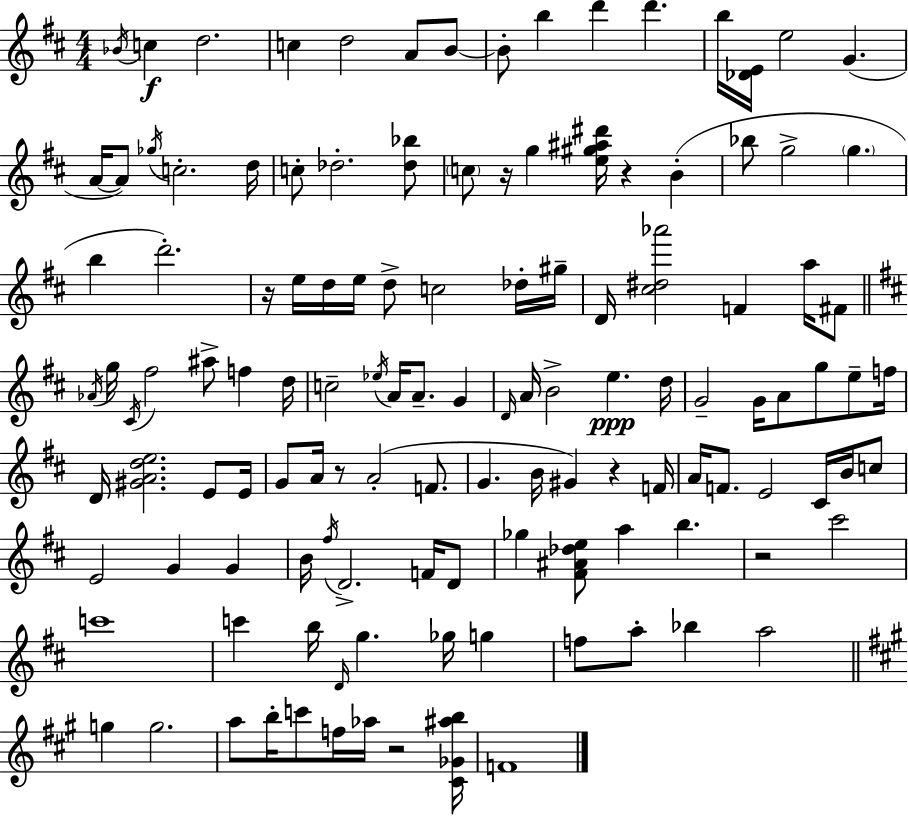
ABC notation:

X:1
T:
M:4/4
L:1/8
K:D
{/_B/2} !f!=c2 d6 | =c2 d4 A B- | .B b2 d'2 d'3 | b/2 [_DE]/2 e4 (G3 |
A/2- A) {/_g/2} .=c6 d/2 | .=c ._d6 [_d_b] | =c z/2 g2 [e^g^a^d']/2 z2 (.B2 | _b !accent!g4 g3 |
b2 .d'6) | z/2 e/2 d/2 e/2 !accent!d =c4 ._d/2 !tenuto!^g/2 | D/2 [c^d_a']4 =F2 =a/2 ^F ||
K:D
{/_A/2} g/2 {/C/2} f4 !accent!^a =f2 d/2 | !tenuto!=c4 {/_e/2} A/2 !tenuto!A3/2 G2 | {D/2} A/2 !accent!B4 !ppp!e3 d/2 | !tenuto!G4 G/2 A g !tenuto!e =f/2 |
D/2 [^GAde]6 E E/2 | G A/2 z (.A4 =F3/2 | G3 B/2 ^G2) z2 =F/2 | A/2 =F3/2 E4 C/2 B/2 =c |
E4 G2 G2 | B/2 {/f/2} !accent!D6 =F/2 D | _g2 [F^A_de] =a2 b3 | z4 c'4 |
=c'8 | =c'2 b/2 {D/2} g3 _g/2 =g2 | =f .a _b2 a4 ||
K:A
=g2 =g6 | a .b/2 =c' =f/2 _a/2 z4 [^C_G^ab]/2 | =F8 |]